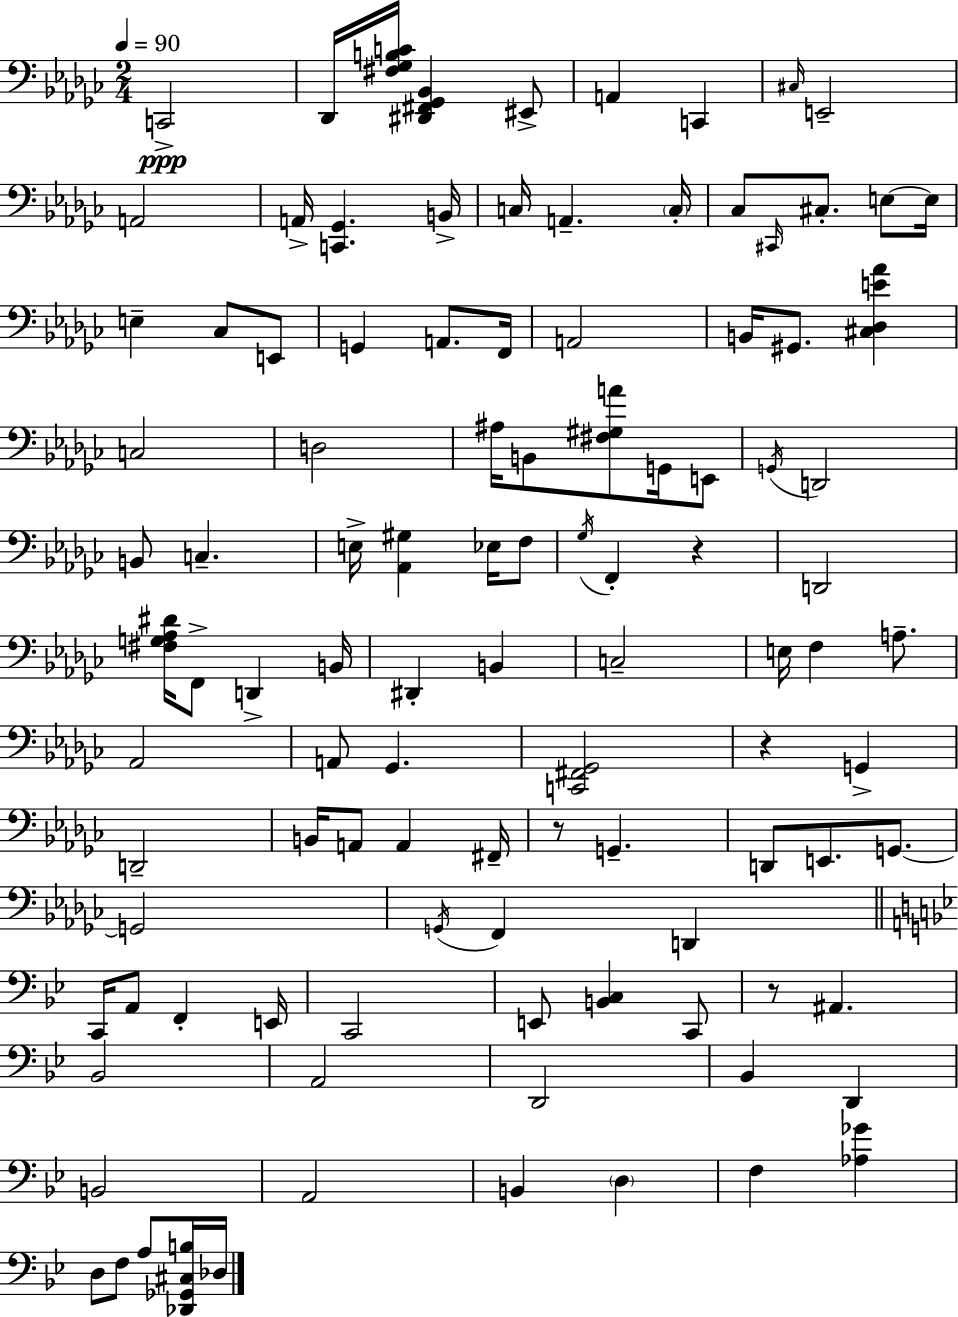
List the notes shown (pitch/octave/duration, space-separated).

C2/h Db2/s [F#3,Gb3,B3,C4]/s [D#2,F#2,Gb2,Bb2]/q E#2/e A2/q C2/q {C#3/s} E2/h A2/h A2/s [C2,Gb2]/q. B2/s C3/s A2/q. C3/s Cb3/e {C#2/s} C#3/e. E3/e E3/s E3/q Cb3/e E2/e G2/q A2/e. F2/s A2/h B2/s G#2/e. [C#3,Db3,E4,Ab4]/q C3/h D3/h A#3/s B2/e [F#3,G#3,A4]/e G2/s E2/e {G2/s} D2/h B2/e C3/q. E3/s [Ab2,G#3]/q Eb3/s F3/e {Gb3/s} F2/q R/q D2/h [F#3,G3,Ab3,D#4]/s F2/e D2/q B2/s D#2/q B2/q C3/h E3/s F3/q A3/e. Ab2/h A2/e Gb2/q. [C2,F#2,Gb2]/h R/q G2/q D2/h B2/s A2/e A2/q F#2/s R/e G2/q. D2/e E2/e. G2/e. G2/h {G2/s} F2/q D2/q C2/s A2/e F2/q E2/s C2/h E2/e [B2,C3]/q C2/e R/e A#2/q. Bb2/h A2/h D2/h Bb2/q D2/q B2/h A2/h B2/q D3/q F3/q [Ab3,Gb4]/q D3/e F3/e A3/e [Db2,Gb2,C#3,B3]/s Db3/s